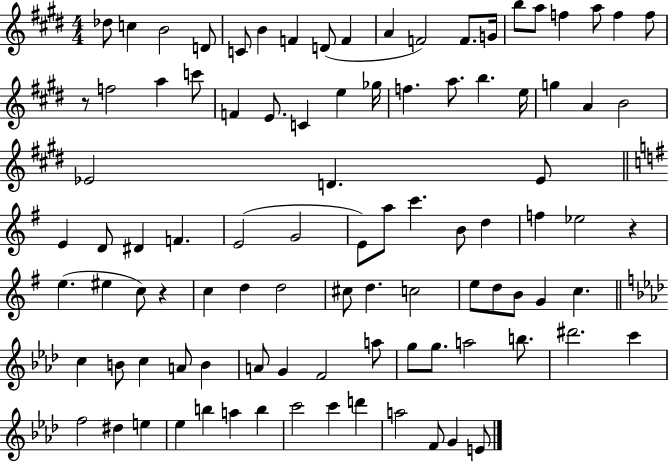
X:1
T:
M:4/4
L:1/8
K:E
_d =c2 B4 =D | =C B2 =F2 (=D =F2 | A2 =F4) =F3/2 =G/2 | b a =f2 a =f2 =f |
z =f4 a2 =c' | =F2 E3/2 =C2 e2 _g/2 | =f3 a3/2 b3 e/2 | =g2 A2 B4 |
_E4 =D3 _E ||
K:G
E2 D ^D2 =F3 | (E4 G4 | E) a c'3 B d2 | =f2 _e4 z2 |
(e3 ^e2 c) z2 | c2 d2 d4 | ^c d3 =c4 | e d B G2 c3 ||
K:Ab
c2 =B c2 =A =B2 | =A G2 F4 =a | g g3/2 =a4 =b3/2 | ^d'6 c'2 |
f4 ^d2 =e2 | e2 =b2 =a2 =b2 | c'4 c'2 =d'2 | =a4 F G2 =E |]